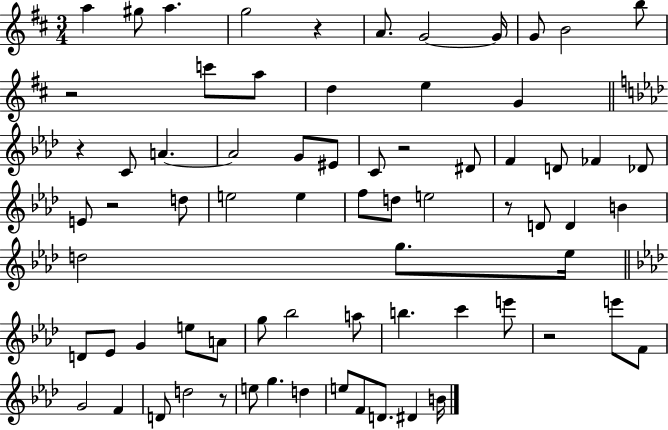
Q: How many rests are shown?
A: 8